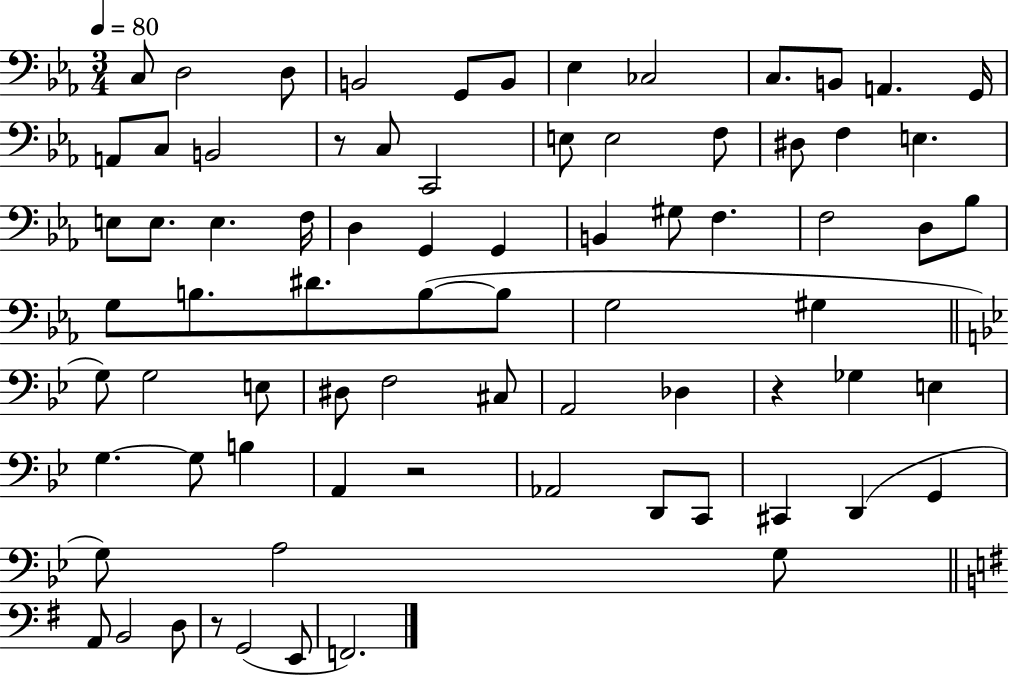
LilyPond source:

{
  \clef bass
  \numericTimeSignature
  \time 3/4
  \key ees \major
  \tempo 4 = 80
  c8 d2 d8 | b,2 g,8 b,8 | ees4 ces2 | c8. b,8 a,4. g,16 | \break a,8 c8 b,2 | r8 c8 c,2 | e8 e2 f8 | dis8 f4 e4. | \break e8 e8. e4. f16 | d4 g,4 g,4 | b,4 gis8 f4. | f2 d8 bes8 | \break g8 b8. dis'8. b8~( b8 | g2 gis4 | \bar "||" \break \key bes \major g8) g2 e8 | dis8 f2 cis8 | a,2 des4 | r4 ges4 e4 | \break g4.~ g8 b4 | a,4 r2 | aes,2 d,8 c,8 | cis,4 d,4( g,4 | \break g8) a2 g8 | \bar "||" \break \key g \major a,8 b,2 d8 | r8 g,2( e,8 | f,2.) | \bar "|."
}